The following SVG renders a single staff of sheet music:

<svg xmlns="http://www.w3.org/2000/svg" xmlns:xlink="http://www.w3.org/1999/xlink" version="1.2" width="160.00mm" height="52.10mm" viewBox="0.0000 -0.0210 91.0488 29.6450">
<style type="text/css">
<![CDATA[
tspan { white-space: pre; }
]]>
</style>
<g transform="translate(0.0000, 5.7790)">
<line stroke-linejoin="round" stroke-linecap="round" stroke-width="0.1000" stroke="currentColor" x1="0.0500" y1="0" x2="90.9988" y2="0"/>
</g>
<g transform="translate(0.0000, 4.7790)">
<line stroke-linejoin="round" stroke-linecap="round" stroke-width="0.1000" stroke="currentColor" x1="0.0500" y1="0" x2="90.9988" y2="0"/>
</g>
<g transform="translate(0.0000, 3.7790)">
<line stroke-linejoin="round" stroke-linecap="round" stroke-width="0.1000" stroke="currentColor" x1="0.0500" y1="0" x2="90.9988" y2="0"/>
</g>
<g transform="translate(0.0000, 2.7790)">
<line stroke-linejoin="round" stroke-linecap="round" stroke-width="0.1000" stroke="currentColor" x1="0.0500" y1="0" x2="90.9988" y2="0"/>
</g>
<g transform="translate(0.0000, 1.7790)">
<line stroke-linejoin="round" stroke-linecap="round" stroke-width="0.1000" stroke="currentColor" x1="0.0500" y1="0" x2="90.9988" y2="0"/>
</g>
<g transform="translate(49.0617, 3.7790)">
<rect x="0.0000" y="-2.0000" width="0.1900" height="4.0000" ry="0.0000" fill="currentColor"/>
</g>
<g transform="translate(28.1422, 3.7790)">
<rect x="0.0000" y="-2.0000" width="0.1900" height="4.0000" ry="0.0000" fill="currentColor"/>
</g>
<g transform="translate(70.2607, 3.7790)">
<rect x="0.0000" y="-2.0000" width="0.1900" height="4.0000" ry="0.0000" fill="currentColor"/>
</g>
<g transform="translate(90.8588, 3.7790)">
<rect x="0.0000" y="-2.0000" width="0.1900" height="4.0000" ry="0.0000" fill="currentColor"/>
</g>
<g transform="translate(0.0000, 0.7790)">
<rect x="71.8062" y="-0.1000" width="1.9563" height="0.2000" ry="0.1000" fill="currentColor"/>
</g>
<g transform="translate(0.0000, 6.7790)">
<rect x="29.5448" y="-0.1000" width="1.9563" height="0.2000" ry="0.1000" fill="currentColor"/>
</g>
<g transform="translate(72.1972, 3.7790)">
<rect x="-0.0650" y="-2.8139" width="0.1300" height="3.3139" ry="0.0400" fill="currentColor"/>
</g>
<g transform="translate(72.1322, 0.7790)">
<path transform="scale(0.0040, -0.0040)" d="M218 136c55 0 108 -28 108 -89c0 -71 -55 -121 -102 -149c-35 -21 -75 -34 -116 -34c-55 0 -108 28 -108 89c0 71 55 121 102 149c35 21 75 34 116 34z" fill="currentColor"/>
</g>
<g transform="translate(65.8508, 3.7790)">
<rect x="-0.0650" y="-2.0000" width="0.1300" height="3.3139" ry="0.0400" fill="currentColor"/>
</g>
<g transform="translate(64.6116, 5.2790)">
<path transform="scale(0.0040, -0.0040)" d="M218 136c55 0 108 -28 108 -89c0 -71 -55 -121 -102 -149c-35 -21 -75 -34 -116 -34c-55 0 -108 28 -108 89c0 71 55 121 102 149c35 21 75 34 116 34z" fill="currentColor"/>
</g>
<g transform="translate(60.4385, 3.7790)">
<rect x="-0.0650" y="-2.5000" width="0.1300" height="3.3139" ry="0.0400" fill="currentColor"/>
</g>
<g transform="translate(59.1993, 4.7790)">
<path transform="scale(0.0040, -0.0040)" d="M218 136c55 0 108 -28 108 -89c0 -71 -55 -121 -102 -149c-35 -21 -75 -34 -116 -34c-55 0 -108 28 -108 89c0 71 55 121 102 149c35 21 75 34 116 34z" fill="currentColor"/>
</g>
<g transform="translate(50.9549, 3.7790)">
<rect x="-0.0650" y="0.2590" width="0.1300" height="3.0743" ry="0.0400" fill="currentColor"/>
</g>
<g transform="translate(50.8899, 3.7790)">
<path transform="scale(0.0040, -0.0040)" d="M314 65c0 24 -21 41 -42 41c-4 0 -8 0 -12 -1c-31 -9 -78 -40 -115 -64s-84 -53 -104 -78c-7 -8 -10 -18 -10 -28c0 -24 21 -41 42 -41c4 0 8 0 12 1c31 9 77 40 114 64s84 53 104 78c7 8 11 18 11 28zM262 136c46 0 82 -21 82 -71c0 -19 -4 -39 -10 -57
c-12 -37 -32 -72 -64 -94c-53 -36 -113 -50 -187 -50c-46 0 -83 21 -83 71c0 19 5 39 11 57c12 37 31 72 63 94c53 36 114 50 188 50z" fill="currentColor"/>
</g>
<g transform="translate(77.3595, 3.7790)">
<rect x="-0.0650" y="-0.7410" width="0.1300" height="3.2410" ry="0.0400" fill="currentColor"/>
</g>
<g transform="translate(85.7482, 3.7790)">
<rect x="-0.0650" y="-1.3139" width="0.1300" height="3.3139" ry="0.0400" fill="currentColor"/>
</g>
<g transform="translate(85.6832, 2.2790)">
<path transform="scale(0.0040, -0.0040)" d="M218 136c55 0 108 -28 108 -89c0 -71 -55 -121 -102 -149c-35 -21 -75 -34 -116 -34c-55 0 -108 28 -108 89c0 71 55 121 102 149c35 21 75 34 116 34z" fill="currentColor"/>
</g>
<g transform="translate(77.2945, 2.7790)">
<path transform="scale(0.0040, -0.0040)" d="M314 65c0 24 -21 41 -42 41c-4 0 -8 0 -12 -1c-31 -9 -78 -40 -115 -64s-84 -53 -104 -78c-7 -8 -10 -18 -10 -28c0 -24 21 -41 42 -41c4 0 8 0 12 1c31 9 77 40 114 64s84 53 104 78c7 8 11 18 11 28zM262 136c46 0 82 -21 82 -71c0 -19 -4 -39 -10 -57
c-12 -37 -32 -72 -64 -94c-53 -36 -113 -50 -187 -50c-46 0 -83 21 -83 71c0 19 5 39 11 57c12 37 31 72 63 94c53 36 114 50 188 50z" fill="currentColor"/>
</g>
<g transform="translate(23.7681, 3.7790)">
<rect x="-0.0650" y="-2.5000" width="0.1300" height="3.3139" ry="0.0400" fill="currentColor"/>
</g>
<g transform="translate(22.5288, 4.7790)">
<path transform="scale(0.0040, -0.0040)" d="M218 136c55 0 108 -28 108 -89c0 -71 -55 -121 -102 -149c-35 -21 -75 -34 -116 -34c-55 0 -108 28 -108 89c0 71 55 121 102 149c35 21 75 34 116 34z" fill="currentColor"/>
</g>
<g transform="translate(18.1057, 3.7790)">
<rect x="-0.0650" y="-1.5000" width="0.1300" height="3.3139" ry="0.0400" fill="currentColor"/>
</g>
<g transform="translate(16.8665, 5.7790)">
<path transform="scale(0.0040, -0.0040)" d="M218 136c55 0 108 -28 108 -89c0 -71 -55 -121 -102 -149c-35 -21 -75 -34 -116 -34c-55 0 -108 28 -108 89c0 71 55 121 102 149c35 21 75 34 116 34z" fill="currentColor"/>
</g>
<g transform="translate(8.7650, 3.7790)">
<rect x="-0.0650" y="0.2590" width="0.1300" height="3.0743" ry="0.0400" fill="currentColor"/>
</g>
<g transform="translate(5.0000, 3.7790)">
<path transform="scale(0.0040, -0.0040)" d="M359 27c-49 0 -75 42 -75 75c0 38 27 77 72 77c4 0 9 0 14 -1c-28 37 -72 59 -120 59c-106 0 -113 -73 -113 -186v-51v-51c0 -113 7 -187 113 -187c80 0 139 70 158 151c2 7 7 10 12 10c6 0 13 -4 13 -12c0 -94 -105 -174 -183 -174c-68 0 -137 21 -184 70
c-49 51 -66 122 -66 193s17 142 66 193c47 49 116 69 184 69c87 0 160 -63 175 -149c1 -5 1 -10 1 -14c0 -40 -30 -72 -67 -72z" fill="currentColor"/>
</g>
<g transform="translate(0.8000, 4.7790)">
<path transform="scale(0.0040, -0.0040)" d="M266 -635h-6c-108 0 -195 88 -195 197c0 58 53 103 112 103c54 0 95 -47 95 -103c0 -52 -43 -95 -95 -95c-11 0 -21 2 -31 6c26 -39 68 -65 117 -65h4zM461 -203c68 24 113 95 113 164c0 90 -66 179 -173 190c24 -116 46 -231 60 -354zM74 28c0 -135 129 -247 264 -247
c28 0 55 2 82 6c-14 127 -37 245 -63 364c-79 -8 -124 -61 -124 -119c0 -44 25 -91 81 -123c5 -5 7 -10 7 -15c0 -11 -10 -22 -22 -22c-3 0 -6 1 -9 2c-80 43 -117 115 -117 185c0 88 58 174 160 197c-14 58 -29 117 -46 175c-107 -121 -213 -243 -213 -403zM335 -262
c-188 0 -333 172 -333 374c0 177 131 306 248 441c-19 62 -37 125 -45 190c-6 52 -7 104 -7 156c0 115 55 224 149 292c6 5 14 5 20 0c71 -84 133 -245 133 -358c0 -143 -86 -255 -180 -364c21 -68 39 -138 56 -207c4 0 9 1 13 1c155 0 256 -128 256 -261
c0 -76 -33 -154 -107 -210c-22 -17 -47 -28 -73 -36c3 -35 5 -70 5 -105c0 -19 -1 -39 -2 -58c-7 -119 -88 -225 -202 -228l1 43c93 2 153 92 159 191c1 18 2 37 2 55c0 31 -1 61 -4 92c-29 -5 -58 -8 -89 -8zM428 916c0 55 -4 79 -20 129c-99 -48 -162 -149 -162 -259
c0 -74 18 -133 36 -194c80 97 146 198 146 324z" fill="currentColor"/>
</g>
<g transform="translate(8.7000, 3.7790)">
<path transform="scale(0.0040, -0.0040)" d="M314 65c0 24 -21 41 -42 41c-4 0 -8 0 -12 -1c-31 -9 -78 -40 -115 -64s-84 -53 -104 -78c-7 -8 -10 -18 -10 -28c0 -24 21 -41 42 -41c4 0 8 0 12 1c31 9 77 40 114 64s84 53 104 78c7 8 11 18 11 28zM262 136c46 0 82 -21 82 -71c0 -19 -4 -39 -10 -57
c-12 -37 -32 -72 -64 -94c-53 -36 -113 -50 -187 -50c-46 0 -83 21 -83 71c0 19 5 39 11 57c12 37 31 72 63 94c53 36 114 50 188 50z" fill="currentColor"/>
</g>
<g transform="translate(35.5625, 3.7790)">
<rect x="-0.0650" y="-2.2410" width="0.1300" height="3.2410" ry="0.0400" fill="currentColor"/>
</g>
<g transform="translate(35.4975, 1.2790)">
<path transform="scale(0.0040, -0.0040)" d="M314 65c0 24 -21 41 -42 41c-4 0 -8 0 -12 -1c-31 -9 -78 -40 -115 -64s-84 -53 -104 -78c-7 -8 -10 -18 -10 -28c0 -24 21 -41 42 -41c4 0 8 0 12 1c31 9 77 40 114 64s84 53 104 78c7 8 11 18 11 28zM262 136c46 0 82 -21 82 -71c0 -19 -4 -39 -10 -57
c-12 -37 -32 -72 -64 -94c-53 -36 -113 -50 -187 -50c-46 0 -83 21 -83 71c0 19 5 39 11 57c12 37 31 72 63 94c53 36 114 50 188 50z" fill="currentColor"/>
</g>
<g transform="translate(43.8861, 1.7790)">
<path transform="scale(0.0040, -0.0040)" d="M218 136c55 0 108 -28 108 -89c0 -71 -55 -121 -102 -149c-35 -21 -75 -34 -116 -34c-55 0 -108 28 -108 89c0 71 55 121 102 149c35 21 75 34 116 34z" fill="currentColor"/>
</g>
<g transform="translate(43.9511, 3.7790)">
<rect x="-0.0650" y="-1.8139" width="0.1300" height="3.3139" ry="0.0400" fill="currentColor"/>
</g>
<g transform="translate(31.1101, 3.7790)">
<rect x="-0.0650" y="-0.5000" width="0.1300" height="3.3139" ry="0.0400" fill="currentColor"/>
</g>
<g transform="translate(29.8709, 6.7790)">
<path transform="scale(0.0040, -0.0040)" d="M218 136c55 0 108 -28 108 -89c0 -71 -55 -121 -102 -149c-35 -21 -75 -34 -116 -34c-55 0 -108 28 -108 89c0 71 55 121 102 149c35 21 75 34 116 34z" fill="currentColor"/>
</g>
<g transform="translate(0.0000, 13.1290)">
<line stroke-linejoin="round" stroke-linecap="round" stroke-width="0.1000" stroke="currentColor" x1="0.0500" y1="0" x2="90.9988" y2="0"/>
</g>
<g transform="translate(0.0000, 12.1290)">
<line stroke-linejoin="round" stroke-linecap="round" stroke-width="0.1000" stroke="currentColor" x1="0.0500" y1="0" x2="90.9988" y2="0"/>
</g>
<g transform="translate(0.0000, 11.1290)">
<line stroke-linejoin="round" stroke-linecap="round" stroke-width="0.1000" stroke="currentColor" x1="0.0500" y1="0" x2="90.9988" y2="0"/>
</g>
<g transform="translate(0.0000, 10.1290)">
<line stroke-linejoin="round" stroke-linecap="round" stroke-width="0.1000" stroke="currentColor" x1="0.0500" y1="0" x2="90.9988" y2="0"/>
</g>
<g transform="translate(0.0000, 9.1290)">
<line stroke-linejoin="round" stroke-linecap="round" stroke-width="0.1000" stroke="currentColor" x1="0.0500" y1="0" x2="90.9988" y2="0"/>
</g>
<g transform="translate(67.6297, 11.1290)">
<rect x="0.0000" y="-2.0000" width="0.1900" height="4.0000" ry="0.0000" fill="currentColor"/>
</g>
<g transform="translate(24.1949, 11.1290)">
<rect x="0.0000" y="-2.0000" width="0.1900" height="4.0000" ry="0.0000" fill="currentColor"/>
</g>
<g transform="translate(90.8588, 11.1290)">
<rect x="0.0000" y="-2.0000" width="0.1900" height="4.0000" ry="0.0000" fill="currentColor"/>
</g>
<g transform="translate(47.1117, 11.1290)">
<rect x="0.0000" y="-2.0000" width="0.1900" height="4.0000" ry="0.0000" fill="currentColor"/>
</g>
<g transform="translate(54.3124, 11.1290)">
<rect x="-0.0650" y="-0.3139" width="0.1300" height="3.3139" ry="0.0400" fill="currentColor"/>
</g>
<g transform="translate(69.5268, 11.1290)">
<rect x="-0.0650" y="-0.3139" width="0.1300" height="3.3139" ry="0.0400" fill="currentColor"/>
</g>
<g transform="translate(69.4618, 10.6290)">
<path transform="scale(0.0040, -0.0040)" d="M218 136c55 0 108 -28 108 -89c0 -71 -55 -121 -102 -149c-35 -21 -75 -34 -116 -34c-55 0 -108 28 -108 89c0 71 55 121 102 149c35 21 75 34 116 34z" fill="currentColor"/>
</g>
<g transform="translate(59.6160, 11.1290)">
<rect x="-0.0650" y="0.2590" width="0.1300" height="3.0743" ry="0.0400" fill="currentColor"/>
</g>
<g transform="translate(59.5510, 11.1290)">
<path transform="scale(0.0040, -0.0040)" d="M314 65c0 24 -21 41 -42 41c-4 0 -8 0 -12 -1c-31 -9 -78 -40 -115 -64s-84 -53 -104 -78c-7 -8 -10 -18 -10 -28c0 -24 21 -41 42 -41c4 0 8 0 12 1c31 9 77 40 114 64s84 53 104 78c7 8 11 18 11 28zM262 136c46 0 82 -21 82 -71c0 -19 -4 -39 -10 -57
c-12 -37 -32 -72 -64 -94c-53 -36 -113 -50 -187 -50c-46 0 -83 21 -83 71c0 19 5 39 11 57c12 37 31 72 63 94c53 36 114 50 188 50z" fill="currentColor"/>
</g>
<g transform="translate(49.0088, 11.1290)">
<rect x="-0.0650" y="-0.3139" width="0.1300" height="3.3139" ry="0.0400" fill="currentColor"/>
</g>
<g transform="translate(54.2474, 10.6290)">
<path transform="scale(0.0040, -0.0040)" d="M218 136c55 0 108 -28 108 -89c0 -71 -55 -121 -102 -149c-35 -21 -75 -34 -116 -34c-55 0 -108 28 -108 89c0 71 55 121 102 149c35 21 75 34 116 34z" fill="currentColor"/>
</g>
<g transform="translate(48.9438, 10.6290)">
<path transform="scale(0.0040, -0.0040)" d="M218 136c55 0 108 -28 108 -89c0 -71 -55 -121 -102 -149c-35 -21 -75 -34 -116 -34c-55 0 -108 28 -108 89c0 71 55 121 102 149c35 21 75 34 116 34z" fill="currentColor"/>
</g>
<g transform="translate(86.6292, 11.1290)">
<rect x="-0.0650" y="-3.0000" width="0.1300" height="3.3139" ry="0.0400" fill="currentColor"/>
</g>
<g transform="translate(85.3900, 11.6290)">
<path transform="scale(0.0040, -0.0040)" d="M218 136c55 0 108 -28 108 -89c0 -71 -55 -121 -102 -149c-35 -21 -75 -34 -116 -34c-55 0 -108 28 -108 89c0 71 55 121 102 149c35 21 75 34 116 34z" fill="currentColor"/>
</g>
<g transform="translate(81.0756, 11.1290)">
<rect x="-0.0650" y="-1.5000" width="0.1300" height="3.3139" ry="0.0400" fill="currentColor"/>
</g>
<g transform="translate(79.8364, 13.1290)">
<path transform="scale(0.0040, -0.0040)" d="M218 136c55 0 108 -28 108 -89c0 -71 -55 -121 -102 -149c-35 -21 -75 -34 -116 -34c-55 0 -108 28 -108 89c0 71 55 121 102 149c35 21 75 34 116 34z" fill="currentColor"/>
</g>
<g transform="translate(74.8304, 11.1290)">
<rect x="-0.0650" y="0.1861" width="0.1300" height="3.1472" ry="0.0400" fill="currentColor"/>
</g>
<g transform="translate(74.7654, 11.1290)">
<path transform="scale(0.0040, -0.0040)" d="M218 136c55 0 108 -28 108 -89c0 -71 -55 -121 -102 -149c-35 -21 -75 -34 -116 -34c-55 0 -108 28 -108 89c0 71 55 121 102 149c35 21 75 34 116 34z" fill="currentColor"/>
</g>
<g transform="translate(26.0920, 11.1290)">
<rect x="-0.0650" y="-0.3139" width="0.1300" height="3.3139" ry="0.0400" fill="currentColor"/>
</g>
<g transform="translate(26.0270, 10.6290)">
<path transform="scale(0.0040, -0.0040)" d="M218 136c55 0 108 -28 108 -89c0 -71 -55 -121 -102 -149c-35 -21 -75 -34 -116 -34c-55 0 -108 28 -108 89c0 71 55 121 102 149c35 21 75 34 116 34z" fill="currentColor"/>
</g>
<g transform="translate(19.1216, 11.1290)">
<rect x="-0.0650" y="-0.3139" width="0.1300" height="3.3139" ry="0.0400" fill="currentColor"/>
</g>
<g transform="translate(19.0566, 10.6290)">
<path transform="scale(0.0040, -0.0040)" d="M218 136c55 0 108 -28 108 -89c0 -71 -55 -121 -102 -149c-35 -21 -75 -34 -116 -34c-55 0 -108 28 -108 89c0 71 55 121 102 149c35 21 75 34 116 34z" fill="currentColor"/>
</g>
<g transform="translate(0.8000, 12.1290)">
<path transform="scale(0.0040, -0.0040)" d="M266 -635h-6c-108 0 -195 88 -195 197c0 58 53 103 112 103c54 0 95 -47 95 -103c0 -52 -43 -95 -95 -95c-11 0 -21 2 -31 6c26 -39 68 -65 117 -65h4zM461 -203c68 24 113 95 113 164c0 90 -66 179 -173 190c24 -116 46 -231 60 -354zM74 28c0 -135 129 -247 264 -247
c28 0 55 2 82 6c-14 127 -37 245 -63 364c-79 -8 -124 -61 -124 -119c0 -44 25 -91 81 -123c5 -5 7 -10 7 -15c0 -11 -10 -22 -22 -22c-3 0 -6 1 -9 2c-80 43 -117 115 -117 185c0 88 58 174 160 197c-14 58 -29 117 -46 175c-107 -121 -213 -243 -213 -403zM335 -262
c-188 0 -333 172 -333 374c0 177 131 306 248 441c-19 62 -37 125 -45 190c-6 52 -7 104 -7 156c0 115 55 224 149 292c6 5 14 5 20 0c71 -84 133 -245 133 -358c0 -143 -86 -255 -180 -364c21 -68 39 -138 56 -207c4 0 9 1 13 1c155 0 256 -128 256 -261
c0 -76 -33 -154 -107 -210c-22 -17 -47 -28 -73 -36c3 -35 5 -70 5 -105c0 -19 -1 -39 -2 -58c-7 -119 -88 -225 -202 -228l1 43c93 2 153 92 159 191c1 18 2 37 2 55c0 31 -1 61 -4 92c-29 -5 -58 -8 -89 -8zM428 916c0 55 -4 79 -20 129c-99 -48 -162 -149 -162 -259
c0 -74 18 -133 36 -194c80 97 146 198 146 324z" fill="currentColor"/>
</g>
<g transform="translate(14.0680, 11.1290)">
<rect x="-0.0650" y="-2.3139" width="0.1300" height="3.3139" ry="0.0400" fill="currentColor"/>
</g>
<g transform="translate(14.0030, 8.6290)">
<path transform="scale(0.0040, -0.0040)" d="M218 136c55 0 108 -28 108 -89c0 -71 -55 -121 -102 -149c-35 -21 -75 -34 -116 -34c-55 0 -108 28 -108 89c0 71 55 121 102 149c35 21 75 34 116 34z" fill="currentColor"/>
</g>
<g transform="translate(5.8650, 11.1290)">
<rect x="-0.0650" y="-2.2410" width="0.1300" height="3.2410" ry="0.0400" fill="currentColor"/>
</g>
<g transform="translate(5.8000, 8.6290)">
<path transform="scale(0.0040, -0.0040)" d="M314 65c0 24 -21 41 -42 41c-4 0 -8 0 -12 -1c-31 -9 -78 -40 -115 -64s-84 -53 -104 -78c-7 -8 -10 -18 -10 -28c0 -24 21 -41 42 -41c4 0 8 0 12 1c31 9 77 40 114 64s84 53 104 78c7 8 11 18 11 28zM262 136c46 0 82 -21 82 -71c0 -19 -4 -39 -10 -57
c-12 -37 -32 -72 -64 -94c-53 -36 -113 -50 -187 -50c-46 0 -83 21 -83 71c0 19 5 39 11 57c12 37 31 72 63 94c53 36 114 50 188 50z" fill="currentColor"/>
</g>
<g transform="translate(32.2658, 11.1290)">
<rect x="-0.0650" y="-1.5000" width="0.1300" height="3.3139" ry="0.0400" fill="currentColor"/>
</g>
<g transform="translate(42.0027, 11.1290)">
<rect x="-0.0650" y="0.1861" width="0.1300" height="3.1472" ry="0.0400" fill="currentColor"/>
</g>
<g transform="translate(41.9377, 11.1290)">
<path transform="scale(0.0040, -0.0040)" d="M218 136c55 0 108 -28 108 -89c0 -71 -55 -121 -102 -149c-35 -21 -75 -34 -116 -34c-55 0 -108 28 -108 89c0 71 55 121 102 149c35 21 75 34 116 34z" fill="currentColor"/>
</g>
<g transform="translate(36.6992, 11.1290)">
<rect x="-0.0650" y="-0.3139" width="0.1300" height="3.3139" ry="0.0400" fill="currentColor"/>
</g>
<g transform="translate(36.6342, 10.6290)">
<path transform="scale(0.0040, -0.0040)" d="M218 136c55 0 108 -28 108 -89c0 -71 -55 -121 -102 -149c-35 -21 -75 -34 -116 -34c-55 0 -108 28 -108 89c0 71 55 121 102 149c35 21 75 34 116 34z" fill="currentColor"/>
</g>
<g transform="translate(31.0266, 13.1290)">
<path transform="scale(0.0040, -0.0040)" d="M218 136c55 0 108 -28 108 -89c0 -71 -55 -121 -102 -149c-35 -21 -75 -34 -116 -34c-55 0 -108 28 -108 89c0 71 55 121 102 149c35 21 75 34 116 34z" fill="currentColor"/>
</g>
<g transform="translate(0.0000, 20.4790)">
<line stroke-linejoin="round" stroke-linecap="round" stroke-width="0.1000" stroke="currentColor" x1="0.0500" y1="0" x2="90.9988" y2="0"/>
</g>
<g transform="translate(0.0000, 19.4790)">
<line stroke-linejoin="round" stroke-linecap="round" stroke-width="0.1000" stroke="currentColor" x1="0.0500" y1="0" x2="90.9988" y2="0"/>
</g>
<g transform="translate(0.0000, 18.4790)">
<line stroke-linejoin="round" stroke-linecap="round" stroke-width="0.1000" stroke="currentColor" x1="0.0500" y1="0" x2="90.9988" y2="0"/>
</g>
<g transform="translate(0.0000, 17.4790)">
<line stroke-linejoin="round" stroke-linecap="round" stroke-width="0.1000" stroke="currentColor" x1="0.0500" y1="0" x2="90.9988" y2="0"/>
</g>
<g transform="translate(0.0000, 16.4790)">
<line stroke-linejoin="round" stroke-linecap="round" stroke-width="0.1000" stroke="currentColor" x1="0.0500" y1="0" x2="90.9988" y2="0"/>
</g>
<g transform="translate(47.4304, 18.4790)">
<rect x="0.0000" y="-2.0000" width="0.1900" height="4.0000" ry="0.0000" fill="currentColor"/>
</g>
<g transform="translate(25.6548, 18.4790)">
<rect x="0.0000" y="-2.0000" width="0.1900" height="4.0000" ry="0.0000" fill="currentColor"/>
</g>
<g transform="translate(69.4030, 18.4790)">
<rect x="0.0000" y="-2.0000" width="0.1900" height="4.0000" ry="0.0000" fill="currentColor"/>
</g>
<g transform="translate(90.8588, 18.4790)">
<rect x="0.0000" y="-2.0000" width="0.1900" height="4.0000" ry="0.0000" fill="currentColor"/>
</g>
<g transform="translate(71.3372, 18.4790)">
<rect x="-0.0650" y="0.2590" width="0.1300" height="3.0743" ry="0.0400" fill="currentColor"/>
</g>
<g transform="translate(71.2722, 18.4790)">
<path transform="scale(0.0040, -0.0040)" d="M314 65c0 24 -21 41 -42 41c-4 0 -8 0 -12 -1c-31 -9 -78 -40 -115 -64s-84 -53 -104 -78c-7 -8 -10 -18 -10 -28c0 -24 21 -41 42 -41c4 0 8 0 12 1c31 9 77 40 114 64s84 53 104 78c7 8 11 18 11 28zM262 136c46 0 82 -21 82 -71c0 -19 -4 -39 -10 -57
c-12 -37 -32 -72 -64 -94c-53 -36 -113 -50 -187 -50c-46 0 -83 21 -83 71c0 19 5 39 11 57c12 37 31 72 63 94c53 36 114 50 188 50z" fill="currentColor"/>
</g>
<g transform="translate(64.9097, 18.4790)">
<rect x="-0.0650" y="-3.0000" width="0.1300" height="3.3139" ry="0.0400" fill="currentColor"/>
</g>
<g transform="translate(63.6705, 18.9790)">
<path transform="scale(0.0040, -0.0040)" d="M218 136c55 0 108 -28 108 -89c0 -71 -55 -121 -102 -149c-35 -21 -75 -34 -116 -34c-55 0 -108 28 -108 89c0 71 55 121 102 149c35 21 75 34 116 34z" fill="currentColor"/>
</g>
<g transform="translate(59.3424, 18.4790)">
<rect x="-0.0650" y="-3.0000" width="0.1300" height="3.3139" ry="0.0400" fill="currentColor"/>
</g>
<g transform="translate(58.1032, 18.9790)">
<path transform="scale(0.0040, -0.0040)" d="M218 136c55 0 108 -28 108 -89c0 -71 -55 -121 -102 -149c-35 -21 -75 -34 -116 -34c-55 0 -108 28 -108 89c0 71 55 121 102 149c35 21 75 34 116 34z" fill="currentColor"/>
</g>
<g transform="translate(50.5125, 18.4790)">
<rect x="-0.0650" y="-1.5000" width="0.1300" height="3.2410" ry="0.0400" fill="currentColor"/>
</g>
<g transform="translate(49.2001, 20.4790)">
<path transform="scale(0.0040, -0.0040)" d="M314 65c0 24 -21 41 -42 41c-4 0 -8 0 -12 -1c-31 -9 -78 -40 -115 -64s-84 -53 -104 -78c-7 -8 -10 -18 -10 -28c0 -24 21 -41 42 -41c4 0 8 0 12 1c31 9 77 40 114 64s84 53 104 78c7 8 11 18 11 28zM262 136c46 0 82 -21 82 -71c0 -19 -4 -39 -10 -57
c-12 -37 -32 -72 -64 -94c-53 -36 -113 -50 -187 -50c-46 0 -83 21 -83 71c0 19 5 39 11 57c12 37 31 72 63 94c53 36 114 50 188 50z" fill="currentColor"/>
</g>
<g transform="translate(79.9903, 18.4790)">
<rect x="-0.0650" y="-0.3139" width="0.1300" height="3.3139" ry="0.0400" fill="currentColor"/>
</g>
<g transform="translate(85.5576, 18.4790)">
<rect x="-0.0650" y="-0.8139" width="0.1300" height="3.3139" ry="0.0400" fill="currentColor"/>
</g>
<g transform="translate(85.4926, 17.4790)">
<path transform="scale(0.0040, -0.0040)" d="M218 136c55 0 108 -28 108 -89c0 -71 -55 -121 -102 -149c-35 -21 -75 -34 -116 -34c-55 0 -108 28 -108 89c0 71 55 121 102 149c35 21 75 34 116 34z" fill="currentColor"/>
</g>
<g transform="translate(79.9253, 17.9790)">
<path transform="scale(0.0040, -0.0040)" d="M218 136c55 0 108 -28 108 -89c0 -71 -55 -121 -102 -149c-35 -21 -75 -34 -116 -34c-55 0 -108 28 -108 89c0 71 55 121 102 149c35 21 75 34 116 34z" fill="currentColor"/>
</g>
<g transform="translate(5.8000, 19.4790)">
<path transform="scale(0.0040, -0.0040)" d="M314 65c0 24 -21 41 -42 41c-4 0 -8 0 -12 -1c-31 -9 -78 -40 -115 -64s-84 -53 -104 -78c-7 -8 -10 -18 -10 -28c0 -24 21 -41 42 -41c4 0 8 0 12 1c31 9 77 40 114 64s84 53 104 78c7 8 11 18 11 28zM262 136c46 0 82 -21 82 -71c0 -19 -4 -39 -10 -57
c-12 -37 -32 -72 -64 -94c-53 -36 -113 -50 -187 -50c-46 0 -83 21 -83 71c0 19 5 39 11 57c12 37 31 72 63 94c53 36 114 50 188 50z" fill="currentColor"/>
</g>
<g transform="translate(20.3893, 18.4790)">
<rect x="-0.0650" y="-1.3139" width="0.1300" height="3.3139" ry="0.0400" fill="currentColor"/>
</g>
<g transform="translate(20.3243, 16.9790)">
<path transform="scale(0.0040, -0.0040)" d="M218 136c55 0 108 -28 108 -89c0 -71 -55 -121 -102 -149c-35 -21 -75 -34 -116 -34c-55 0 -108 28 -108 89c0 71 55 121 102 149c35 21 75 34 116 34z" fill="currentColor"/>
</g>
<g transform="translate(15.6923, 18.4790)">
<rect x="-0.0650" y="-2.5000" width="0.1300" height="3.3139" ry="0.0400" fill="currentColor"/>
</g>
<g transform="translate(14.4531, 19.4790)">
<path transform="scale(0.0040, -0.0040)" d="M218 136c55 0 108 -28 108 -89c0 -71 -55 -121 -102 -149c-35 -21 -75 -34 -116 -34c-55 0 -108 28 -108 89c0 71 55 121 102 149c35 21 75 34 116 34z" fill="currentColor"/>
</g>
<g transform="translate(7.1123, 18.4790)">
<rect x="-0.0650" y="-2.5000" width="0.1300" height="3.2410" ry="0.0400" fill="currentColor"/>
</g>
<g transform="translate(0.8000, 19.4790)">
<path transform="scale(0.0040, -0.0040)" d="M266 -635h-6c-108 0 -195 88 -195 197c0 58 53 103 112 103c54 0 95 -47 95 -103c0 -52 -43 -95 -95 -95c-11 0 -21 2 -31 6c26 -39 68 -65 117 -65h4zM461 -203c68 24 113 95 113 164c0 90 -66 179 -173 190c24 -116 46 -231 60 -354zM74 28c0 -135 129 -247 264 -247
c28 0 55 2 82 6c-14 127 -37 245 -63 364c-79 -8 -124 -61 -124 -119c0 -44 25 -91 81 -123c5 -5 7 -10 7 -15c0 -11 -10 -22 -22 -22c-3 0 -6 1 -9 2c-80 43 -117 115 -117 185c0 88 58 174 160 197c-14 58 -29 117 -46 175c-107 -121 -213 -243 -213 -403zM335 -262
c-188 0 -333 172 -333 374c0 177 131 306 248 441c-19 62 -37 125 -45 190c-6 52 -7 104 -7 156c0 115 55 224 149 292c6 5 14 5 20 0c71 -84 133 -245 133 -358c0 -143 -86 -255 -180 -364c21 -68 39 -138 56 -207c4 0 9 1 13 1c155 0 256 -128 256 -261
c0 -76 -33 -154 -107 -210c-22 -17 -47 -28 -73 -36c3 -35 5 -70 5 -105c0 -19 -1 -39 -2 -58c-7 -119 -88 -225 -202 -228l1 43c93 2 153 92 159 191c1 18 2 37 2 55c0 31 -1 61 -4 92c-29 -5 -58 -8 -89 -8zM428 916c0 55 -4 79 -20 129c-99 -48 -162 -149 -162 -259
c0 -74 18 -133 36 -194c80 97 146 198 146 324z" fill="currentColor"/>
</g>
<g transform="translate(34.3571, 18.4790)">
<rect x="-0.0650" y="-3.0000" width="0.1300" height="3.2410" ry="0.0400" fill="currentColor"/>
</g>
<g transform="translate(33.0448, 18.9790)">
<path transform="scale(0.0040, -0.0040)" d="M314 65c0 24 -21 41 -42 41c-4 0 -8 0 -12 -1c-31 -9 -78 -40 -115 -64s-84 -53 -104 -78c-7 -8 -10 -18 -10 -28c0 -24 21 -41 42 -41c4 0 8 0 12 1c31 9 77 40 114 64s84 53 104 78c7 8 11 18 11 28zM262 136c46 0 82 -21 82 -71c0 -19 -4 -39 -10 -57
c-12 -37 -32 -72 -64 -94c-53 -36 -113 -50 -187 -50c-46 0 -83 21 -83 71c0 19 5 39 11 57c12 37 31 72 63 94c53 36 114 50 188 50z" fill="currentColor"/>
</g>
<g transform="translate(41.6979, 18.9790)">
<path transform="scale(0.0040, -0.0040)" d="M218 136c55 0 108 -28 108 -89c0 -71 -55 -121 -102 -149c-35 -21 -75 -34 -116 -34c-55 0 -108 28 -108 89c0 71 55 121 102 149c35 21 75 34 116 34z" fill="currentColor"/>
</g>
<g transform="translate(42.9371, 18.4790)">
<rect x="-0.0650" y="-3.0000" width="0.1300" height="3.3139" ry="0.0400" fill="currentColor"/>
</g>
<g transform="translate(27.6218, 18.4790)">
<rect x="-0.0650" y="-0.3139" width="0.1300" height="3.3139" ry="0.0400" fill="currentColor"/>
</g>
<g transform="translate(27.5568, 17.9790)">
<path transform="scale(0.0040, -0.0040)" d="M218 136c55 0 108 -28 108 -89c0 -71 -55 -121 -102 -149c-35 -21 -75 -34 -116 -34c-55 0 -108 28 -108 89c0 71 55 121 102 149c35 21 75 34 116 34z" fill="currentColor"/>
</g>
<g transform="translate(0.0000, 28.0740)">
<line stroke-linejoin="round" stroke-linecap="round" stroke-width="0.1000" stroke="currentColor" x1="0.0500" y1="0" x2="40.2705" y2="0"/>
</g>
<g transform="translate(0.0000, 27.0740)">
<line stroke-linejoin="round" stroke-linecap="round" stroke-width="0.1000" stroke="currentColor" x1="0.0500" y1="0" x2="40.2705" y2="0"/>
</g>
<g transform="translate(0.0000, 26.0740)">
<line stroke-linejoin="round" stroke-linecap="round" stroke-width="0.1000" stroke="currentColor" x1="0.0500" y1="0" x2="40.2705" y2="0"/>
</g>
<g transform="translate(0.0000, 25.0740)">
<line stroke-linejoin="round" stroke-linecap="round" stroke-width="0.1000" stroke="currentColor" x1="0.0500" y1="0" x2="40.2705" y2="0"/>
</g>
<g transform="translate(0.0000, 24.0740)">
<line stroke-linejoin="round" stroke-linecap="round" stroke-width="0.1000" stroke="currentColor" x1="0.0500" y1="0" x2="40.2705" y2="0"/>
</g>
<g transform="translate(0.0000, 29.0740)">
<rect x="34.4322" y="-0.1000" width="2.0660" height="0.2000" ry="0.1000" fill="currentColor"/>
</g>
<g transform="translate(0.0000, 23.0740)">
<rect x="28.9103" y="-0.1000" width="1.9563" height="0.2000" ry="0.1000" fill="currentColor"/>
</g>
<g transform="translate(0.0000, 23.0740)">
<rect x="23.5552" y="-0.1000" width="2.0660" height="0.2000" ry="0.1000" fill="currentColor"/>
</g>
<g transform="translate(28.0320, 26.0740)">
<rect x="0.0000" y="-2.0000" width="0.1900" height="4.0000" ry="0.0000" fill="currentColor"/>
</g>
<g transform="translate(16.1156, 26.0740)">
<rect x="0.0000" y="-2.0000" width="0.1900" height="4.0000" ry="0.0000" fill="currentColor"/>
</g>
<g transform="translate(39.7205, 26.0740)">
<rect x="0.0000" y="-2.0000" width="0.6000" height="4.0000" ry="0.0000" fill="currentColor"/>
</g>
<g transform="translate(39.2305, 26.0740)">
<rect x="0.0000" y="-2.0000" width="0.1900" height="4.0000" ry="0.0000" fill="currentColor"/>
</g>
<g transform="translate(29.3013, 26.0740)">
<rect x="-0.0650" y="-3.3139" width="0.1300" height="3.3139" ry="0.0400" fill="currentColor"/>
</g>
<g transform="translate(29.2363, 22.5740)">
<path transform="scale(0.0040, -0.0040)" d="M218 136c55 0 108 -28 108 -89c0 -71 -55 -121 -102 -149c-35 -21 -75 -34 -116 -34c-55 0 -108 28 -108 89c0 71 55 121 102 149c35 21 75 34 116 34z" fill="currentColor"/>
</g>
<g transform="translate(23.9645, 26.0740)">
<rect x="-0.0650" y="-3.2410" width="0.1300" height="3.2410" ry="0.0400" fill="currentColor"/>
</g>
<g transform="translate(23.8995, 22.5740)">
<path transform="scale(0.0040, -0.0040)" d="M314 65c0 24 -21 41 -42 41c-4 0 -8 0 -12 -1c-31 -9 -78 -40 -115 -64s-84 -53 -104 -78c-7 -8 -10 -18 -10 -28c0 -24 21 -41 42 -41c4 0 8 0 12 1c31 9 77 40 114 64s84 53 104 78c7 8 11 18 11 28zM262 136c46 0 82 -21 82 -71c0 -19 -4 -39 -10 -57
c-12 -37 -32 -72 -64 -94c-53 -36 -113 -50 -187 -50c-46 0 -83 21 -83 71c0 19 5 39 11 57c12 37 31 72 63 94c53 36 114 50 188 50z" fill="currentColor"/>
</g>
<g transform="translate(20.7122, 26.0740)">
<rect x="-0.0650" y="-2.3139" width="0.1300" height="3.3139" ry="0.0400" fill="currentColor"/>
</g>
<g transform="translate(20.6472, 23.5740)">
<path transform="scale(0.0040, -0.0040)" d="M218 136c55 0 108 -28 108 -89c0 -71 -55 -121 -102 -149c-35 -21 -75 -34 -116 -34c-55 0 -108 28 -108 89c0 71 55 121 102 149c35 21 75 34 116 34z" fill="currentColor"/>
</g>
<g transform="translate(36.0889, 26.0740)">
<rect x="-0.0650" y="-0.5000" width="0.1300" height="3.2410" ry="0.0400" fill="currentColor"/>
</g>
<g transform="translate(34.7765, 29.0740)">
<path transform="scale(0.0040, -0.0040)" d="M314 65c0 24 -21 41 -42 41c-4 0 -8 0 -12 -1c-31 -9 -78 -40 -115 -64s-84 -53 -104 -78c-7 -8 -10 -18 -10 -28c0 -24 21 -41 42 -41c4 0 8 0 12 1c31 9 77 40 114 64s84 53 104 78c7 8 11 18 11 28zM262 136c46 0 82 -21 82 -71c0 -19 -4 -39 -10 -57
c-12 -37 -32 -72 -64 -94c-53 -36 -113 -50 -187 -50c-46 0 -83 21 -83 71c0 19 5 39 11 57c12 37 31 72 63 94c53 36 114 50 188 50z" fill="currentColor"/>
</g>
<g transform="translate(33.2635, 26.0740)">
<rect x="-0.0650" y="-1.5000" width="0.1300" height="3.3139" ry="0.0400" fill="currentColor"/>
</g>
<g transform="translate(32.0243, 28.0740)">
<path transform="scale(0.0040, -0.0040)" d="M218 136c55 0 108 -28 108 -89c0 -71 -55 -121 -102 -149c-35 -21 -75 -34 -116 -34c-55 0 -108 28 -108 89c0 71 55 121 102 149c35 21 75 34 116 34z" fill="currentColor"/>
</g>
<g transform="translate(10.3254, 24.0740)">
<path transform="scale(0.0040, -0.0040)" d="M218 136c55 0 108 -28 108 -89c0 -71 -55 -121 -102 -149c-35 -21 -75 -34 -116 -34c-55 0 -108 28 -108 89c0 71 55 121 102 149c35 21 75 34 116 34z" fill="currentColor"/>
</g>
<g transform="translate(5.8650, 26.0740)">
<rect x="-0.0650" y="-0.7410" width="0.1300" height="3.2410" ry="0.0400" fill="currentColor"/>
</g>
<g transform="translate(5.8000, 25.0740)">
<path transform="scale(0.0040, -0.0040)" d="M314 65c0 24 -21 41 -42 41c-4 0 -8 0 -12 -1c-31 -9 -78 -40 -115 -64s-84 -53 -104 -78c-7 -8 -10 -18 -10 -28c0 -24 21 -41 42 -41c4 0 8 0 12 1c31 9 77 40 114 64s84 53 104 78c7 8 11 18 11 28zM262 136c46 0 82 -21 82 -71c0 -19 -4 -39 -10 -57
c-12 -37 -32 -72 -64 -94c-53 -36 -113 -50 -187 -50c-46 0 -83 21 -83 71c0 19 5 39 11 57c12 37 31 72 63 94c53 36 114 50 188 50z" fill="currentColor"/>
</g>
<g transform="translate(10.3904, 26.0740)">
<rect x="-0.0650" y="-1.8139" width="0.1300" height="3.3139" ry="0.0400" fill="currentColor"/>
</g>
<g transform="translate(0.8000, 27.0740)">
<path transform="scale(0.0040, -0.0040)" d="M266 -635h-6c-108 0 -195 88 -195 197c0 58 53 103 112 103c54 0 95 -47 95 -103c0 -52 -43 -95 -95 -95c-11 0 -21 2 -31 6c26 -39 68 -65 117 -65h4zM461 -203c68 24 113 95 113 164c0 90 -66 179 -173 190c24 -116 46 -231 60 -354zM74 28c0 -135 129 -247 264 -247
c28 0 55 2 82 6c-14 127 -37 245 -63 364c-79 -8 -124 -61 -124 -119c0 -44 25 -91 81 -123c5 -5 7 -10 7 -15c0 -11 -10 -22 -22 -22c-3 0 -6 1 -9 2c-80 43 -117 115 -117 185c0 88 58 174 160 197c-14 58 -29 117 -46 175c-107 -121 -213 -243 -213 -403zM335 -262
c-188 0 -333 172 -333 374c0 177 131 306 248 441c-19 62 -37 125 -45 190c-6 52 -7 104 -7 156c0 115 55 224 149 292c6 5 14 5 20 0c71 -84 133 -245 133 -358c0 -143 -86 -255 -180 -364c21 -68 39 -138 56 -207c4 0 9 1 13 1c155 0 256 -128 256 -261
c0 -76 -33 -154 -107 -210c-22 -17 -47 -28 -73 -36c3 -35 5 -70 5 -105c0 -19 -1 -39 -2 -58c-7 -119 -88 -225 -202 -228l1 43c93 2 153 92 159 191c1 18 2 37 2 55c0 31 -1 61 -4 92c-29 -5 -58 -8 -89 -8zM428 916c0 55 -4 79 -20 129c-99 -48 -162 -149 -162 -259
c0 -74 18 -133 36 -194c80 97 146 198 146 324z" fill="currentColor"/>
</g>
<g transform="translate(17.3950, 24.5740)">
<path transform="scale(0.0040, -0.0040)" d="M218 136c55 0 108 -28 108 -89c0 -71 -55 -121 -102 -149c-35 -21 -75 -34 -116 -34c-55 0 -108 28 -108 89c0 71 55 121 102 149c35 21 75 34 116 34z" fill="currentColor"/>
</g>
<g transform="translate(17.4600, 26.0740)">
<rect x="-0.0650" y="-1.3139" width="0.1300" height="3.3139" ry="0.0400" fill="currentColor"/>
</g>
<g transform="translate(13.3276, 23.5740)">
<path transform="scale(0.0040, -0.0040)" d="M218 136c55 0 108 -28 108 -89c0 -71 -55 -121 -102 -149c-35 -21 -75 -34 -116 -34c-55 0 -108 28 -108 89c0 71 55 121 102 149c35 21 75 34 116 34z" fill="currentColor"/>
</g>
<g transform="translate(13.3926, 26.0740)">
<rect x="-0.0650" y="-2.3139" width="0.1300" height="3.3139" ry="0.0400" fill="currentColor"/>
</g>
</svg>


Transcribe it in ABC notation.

X:1
T:
M:C
L:1/8
K:C
B4 E2 G2 | C2 g4 f2 | B4 G2 F2 | a2 d4 e2 |
g4 g2 c2 | c2 E2 c2 B2 | c2 c2 B4 | c2 B2 E2 A2 |
G4 G2 e2 | c2 A4 A2 | E4 A2 A2 | B4 c2 d2 |
d4 f2 g2 | e2 g2 b4 | b2 E2 C4 |]